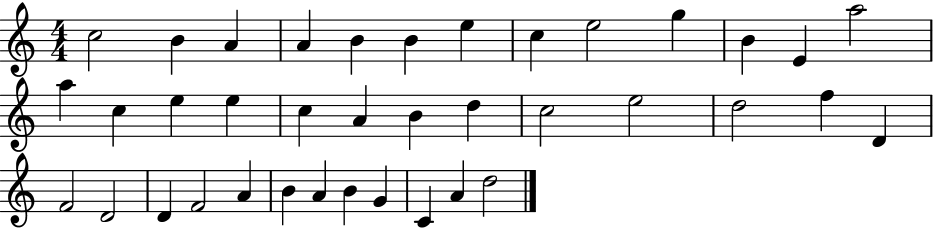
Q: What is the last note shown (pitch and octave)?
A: D5